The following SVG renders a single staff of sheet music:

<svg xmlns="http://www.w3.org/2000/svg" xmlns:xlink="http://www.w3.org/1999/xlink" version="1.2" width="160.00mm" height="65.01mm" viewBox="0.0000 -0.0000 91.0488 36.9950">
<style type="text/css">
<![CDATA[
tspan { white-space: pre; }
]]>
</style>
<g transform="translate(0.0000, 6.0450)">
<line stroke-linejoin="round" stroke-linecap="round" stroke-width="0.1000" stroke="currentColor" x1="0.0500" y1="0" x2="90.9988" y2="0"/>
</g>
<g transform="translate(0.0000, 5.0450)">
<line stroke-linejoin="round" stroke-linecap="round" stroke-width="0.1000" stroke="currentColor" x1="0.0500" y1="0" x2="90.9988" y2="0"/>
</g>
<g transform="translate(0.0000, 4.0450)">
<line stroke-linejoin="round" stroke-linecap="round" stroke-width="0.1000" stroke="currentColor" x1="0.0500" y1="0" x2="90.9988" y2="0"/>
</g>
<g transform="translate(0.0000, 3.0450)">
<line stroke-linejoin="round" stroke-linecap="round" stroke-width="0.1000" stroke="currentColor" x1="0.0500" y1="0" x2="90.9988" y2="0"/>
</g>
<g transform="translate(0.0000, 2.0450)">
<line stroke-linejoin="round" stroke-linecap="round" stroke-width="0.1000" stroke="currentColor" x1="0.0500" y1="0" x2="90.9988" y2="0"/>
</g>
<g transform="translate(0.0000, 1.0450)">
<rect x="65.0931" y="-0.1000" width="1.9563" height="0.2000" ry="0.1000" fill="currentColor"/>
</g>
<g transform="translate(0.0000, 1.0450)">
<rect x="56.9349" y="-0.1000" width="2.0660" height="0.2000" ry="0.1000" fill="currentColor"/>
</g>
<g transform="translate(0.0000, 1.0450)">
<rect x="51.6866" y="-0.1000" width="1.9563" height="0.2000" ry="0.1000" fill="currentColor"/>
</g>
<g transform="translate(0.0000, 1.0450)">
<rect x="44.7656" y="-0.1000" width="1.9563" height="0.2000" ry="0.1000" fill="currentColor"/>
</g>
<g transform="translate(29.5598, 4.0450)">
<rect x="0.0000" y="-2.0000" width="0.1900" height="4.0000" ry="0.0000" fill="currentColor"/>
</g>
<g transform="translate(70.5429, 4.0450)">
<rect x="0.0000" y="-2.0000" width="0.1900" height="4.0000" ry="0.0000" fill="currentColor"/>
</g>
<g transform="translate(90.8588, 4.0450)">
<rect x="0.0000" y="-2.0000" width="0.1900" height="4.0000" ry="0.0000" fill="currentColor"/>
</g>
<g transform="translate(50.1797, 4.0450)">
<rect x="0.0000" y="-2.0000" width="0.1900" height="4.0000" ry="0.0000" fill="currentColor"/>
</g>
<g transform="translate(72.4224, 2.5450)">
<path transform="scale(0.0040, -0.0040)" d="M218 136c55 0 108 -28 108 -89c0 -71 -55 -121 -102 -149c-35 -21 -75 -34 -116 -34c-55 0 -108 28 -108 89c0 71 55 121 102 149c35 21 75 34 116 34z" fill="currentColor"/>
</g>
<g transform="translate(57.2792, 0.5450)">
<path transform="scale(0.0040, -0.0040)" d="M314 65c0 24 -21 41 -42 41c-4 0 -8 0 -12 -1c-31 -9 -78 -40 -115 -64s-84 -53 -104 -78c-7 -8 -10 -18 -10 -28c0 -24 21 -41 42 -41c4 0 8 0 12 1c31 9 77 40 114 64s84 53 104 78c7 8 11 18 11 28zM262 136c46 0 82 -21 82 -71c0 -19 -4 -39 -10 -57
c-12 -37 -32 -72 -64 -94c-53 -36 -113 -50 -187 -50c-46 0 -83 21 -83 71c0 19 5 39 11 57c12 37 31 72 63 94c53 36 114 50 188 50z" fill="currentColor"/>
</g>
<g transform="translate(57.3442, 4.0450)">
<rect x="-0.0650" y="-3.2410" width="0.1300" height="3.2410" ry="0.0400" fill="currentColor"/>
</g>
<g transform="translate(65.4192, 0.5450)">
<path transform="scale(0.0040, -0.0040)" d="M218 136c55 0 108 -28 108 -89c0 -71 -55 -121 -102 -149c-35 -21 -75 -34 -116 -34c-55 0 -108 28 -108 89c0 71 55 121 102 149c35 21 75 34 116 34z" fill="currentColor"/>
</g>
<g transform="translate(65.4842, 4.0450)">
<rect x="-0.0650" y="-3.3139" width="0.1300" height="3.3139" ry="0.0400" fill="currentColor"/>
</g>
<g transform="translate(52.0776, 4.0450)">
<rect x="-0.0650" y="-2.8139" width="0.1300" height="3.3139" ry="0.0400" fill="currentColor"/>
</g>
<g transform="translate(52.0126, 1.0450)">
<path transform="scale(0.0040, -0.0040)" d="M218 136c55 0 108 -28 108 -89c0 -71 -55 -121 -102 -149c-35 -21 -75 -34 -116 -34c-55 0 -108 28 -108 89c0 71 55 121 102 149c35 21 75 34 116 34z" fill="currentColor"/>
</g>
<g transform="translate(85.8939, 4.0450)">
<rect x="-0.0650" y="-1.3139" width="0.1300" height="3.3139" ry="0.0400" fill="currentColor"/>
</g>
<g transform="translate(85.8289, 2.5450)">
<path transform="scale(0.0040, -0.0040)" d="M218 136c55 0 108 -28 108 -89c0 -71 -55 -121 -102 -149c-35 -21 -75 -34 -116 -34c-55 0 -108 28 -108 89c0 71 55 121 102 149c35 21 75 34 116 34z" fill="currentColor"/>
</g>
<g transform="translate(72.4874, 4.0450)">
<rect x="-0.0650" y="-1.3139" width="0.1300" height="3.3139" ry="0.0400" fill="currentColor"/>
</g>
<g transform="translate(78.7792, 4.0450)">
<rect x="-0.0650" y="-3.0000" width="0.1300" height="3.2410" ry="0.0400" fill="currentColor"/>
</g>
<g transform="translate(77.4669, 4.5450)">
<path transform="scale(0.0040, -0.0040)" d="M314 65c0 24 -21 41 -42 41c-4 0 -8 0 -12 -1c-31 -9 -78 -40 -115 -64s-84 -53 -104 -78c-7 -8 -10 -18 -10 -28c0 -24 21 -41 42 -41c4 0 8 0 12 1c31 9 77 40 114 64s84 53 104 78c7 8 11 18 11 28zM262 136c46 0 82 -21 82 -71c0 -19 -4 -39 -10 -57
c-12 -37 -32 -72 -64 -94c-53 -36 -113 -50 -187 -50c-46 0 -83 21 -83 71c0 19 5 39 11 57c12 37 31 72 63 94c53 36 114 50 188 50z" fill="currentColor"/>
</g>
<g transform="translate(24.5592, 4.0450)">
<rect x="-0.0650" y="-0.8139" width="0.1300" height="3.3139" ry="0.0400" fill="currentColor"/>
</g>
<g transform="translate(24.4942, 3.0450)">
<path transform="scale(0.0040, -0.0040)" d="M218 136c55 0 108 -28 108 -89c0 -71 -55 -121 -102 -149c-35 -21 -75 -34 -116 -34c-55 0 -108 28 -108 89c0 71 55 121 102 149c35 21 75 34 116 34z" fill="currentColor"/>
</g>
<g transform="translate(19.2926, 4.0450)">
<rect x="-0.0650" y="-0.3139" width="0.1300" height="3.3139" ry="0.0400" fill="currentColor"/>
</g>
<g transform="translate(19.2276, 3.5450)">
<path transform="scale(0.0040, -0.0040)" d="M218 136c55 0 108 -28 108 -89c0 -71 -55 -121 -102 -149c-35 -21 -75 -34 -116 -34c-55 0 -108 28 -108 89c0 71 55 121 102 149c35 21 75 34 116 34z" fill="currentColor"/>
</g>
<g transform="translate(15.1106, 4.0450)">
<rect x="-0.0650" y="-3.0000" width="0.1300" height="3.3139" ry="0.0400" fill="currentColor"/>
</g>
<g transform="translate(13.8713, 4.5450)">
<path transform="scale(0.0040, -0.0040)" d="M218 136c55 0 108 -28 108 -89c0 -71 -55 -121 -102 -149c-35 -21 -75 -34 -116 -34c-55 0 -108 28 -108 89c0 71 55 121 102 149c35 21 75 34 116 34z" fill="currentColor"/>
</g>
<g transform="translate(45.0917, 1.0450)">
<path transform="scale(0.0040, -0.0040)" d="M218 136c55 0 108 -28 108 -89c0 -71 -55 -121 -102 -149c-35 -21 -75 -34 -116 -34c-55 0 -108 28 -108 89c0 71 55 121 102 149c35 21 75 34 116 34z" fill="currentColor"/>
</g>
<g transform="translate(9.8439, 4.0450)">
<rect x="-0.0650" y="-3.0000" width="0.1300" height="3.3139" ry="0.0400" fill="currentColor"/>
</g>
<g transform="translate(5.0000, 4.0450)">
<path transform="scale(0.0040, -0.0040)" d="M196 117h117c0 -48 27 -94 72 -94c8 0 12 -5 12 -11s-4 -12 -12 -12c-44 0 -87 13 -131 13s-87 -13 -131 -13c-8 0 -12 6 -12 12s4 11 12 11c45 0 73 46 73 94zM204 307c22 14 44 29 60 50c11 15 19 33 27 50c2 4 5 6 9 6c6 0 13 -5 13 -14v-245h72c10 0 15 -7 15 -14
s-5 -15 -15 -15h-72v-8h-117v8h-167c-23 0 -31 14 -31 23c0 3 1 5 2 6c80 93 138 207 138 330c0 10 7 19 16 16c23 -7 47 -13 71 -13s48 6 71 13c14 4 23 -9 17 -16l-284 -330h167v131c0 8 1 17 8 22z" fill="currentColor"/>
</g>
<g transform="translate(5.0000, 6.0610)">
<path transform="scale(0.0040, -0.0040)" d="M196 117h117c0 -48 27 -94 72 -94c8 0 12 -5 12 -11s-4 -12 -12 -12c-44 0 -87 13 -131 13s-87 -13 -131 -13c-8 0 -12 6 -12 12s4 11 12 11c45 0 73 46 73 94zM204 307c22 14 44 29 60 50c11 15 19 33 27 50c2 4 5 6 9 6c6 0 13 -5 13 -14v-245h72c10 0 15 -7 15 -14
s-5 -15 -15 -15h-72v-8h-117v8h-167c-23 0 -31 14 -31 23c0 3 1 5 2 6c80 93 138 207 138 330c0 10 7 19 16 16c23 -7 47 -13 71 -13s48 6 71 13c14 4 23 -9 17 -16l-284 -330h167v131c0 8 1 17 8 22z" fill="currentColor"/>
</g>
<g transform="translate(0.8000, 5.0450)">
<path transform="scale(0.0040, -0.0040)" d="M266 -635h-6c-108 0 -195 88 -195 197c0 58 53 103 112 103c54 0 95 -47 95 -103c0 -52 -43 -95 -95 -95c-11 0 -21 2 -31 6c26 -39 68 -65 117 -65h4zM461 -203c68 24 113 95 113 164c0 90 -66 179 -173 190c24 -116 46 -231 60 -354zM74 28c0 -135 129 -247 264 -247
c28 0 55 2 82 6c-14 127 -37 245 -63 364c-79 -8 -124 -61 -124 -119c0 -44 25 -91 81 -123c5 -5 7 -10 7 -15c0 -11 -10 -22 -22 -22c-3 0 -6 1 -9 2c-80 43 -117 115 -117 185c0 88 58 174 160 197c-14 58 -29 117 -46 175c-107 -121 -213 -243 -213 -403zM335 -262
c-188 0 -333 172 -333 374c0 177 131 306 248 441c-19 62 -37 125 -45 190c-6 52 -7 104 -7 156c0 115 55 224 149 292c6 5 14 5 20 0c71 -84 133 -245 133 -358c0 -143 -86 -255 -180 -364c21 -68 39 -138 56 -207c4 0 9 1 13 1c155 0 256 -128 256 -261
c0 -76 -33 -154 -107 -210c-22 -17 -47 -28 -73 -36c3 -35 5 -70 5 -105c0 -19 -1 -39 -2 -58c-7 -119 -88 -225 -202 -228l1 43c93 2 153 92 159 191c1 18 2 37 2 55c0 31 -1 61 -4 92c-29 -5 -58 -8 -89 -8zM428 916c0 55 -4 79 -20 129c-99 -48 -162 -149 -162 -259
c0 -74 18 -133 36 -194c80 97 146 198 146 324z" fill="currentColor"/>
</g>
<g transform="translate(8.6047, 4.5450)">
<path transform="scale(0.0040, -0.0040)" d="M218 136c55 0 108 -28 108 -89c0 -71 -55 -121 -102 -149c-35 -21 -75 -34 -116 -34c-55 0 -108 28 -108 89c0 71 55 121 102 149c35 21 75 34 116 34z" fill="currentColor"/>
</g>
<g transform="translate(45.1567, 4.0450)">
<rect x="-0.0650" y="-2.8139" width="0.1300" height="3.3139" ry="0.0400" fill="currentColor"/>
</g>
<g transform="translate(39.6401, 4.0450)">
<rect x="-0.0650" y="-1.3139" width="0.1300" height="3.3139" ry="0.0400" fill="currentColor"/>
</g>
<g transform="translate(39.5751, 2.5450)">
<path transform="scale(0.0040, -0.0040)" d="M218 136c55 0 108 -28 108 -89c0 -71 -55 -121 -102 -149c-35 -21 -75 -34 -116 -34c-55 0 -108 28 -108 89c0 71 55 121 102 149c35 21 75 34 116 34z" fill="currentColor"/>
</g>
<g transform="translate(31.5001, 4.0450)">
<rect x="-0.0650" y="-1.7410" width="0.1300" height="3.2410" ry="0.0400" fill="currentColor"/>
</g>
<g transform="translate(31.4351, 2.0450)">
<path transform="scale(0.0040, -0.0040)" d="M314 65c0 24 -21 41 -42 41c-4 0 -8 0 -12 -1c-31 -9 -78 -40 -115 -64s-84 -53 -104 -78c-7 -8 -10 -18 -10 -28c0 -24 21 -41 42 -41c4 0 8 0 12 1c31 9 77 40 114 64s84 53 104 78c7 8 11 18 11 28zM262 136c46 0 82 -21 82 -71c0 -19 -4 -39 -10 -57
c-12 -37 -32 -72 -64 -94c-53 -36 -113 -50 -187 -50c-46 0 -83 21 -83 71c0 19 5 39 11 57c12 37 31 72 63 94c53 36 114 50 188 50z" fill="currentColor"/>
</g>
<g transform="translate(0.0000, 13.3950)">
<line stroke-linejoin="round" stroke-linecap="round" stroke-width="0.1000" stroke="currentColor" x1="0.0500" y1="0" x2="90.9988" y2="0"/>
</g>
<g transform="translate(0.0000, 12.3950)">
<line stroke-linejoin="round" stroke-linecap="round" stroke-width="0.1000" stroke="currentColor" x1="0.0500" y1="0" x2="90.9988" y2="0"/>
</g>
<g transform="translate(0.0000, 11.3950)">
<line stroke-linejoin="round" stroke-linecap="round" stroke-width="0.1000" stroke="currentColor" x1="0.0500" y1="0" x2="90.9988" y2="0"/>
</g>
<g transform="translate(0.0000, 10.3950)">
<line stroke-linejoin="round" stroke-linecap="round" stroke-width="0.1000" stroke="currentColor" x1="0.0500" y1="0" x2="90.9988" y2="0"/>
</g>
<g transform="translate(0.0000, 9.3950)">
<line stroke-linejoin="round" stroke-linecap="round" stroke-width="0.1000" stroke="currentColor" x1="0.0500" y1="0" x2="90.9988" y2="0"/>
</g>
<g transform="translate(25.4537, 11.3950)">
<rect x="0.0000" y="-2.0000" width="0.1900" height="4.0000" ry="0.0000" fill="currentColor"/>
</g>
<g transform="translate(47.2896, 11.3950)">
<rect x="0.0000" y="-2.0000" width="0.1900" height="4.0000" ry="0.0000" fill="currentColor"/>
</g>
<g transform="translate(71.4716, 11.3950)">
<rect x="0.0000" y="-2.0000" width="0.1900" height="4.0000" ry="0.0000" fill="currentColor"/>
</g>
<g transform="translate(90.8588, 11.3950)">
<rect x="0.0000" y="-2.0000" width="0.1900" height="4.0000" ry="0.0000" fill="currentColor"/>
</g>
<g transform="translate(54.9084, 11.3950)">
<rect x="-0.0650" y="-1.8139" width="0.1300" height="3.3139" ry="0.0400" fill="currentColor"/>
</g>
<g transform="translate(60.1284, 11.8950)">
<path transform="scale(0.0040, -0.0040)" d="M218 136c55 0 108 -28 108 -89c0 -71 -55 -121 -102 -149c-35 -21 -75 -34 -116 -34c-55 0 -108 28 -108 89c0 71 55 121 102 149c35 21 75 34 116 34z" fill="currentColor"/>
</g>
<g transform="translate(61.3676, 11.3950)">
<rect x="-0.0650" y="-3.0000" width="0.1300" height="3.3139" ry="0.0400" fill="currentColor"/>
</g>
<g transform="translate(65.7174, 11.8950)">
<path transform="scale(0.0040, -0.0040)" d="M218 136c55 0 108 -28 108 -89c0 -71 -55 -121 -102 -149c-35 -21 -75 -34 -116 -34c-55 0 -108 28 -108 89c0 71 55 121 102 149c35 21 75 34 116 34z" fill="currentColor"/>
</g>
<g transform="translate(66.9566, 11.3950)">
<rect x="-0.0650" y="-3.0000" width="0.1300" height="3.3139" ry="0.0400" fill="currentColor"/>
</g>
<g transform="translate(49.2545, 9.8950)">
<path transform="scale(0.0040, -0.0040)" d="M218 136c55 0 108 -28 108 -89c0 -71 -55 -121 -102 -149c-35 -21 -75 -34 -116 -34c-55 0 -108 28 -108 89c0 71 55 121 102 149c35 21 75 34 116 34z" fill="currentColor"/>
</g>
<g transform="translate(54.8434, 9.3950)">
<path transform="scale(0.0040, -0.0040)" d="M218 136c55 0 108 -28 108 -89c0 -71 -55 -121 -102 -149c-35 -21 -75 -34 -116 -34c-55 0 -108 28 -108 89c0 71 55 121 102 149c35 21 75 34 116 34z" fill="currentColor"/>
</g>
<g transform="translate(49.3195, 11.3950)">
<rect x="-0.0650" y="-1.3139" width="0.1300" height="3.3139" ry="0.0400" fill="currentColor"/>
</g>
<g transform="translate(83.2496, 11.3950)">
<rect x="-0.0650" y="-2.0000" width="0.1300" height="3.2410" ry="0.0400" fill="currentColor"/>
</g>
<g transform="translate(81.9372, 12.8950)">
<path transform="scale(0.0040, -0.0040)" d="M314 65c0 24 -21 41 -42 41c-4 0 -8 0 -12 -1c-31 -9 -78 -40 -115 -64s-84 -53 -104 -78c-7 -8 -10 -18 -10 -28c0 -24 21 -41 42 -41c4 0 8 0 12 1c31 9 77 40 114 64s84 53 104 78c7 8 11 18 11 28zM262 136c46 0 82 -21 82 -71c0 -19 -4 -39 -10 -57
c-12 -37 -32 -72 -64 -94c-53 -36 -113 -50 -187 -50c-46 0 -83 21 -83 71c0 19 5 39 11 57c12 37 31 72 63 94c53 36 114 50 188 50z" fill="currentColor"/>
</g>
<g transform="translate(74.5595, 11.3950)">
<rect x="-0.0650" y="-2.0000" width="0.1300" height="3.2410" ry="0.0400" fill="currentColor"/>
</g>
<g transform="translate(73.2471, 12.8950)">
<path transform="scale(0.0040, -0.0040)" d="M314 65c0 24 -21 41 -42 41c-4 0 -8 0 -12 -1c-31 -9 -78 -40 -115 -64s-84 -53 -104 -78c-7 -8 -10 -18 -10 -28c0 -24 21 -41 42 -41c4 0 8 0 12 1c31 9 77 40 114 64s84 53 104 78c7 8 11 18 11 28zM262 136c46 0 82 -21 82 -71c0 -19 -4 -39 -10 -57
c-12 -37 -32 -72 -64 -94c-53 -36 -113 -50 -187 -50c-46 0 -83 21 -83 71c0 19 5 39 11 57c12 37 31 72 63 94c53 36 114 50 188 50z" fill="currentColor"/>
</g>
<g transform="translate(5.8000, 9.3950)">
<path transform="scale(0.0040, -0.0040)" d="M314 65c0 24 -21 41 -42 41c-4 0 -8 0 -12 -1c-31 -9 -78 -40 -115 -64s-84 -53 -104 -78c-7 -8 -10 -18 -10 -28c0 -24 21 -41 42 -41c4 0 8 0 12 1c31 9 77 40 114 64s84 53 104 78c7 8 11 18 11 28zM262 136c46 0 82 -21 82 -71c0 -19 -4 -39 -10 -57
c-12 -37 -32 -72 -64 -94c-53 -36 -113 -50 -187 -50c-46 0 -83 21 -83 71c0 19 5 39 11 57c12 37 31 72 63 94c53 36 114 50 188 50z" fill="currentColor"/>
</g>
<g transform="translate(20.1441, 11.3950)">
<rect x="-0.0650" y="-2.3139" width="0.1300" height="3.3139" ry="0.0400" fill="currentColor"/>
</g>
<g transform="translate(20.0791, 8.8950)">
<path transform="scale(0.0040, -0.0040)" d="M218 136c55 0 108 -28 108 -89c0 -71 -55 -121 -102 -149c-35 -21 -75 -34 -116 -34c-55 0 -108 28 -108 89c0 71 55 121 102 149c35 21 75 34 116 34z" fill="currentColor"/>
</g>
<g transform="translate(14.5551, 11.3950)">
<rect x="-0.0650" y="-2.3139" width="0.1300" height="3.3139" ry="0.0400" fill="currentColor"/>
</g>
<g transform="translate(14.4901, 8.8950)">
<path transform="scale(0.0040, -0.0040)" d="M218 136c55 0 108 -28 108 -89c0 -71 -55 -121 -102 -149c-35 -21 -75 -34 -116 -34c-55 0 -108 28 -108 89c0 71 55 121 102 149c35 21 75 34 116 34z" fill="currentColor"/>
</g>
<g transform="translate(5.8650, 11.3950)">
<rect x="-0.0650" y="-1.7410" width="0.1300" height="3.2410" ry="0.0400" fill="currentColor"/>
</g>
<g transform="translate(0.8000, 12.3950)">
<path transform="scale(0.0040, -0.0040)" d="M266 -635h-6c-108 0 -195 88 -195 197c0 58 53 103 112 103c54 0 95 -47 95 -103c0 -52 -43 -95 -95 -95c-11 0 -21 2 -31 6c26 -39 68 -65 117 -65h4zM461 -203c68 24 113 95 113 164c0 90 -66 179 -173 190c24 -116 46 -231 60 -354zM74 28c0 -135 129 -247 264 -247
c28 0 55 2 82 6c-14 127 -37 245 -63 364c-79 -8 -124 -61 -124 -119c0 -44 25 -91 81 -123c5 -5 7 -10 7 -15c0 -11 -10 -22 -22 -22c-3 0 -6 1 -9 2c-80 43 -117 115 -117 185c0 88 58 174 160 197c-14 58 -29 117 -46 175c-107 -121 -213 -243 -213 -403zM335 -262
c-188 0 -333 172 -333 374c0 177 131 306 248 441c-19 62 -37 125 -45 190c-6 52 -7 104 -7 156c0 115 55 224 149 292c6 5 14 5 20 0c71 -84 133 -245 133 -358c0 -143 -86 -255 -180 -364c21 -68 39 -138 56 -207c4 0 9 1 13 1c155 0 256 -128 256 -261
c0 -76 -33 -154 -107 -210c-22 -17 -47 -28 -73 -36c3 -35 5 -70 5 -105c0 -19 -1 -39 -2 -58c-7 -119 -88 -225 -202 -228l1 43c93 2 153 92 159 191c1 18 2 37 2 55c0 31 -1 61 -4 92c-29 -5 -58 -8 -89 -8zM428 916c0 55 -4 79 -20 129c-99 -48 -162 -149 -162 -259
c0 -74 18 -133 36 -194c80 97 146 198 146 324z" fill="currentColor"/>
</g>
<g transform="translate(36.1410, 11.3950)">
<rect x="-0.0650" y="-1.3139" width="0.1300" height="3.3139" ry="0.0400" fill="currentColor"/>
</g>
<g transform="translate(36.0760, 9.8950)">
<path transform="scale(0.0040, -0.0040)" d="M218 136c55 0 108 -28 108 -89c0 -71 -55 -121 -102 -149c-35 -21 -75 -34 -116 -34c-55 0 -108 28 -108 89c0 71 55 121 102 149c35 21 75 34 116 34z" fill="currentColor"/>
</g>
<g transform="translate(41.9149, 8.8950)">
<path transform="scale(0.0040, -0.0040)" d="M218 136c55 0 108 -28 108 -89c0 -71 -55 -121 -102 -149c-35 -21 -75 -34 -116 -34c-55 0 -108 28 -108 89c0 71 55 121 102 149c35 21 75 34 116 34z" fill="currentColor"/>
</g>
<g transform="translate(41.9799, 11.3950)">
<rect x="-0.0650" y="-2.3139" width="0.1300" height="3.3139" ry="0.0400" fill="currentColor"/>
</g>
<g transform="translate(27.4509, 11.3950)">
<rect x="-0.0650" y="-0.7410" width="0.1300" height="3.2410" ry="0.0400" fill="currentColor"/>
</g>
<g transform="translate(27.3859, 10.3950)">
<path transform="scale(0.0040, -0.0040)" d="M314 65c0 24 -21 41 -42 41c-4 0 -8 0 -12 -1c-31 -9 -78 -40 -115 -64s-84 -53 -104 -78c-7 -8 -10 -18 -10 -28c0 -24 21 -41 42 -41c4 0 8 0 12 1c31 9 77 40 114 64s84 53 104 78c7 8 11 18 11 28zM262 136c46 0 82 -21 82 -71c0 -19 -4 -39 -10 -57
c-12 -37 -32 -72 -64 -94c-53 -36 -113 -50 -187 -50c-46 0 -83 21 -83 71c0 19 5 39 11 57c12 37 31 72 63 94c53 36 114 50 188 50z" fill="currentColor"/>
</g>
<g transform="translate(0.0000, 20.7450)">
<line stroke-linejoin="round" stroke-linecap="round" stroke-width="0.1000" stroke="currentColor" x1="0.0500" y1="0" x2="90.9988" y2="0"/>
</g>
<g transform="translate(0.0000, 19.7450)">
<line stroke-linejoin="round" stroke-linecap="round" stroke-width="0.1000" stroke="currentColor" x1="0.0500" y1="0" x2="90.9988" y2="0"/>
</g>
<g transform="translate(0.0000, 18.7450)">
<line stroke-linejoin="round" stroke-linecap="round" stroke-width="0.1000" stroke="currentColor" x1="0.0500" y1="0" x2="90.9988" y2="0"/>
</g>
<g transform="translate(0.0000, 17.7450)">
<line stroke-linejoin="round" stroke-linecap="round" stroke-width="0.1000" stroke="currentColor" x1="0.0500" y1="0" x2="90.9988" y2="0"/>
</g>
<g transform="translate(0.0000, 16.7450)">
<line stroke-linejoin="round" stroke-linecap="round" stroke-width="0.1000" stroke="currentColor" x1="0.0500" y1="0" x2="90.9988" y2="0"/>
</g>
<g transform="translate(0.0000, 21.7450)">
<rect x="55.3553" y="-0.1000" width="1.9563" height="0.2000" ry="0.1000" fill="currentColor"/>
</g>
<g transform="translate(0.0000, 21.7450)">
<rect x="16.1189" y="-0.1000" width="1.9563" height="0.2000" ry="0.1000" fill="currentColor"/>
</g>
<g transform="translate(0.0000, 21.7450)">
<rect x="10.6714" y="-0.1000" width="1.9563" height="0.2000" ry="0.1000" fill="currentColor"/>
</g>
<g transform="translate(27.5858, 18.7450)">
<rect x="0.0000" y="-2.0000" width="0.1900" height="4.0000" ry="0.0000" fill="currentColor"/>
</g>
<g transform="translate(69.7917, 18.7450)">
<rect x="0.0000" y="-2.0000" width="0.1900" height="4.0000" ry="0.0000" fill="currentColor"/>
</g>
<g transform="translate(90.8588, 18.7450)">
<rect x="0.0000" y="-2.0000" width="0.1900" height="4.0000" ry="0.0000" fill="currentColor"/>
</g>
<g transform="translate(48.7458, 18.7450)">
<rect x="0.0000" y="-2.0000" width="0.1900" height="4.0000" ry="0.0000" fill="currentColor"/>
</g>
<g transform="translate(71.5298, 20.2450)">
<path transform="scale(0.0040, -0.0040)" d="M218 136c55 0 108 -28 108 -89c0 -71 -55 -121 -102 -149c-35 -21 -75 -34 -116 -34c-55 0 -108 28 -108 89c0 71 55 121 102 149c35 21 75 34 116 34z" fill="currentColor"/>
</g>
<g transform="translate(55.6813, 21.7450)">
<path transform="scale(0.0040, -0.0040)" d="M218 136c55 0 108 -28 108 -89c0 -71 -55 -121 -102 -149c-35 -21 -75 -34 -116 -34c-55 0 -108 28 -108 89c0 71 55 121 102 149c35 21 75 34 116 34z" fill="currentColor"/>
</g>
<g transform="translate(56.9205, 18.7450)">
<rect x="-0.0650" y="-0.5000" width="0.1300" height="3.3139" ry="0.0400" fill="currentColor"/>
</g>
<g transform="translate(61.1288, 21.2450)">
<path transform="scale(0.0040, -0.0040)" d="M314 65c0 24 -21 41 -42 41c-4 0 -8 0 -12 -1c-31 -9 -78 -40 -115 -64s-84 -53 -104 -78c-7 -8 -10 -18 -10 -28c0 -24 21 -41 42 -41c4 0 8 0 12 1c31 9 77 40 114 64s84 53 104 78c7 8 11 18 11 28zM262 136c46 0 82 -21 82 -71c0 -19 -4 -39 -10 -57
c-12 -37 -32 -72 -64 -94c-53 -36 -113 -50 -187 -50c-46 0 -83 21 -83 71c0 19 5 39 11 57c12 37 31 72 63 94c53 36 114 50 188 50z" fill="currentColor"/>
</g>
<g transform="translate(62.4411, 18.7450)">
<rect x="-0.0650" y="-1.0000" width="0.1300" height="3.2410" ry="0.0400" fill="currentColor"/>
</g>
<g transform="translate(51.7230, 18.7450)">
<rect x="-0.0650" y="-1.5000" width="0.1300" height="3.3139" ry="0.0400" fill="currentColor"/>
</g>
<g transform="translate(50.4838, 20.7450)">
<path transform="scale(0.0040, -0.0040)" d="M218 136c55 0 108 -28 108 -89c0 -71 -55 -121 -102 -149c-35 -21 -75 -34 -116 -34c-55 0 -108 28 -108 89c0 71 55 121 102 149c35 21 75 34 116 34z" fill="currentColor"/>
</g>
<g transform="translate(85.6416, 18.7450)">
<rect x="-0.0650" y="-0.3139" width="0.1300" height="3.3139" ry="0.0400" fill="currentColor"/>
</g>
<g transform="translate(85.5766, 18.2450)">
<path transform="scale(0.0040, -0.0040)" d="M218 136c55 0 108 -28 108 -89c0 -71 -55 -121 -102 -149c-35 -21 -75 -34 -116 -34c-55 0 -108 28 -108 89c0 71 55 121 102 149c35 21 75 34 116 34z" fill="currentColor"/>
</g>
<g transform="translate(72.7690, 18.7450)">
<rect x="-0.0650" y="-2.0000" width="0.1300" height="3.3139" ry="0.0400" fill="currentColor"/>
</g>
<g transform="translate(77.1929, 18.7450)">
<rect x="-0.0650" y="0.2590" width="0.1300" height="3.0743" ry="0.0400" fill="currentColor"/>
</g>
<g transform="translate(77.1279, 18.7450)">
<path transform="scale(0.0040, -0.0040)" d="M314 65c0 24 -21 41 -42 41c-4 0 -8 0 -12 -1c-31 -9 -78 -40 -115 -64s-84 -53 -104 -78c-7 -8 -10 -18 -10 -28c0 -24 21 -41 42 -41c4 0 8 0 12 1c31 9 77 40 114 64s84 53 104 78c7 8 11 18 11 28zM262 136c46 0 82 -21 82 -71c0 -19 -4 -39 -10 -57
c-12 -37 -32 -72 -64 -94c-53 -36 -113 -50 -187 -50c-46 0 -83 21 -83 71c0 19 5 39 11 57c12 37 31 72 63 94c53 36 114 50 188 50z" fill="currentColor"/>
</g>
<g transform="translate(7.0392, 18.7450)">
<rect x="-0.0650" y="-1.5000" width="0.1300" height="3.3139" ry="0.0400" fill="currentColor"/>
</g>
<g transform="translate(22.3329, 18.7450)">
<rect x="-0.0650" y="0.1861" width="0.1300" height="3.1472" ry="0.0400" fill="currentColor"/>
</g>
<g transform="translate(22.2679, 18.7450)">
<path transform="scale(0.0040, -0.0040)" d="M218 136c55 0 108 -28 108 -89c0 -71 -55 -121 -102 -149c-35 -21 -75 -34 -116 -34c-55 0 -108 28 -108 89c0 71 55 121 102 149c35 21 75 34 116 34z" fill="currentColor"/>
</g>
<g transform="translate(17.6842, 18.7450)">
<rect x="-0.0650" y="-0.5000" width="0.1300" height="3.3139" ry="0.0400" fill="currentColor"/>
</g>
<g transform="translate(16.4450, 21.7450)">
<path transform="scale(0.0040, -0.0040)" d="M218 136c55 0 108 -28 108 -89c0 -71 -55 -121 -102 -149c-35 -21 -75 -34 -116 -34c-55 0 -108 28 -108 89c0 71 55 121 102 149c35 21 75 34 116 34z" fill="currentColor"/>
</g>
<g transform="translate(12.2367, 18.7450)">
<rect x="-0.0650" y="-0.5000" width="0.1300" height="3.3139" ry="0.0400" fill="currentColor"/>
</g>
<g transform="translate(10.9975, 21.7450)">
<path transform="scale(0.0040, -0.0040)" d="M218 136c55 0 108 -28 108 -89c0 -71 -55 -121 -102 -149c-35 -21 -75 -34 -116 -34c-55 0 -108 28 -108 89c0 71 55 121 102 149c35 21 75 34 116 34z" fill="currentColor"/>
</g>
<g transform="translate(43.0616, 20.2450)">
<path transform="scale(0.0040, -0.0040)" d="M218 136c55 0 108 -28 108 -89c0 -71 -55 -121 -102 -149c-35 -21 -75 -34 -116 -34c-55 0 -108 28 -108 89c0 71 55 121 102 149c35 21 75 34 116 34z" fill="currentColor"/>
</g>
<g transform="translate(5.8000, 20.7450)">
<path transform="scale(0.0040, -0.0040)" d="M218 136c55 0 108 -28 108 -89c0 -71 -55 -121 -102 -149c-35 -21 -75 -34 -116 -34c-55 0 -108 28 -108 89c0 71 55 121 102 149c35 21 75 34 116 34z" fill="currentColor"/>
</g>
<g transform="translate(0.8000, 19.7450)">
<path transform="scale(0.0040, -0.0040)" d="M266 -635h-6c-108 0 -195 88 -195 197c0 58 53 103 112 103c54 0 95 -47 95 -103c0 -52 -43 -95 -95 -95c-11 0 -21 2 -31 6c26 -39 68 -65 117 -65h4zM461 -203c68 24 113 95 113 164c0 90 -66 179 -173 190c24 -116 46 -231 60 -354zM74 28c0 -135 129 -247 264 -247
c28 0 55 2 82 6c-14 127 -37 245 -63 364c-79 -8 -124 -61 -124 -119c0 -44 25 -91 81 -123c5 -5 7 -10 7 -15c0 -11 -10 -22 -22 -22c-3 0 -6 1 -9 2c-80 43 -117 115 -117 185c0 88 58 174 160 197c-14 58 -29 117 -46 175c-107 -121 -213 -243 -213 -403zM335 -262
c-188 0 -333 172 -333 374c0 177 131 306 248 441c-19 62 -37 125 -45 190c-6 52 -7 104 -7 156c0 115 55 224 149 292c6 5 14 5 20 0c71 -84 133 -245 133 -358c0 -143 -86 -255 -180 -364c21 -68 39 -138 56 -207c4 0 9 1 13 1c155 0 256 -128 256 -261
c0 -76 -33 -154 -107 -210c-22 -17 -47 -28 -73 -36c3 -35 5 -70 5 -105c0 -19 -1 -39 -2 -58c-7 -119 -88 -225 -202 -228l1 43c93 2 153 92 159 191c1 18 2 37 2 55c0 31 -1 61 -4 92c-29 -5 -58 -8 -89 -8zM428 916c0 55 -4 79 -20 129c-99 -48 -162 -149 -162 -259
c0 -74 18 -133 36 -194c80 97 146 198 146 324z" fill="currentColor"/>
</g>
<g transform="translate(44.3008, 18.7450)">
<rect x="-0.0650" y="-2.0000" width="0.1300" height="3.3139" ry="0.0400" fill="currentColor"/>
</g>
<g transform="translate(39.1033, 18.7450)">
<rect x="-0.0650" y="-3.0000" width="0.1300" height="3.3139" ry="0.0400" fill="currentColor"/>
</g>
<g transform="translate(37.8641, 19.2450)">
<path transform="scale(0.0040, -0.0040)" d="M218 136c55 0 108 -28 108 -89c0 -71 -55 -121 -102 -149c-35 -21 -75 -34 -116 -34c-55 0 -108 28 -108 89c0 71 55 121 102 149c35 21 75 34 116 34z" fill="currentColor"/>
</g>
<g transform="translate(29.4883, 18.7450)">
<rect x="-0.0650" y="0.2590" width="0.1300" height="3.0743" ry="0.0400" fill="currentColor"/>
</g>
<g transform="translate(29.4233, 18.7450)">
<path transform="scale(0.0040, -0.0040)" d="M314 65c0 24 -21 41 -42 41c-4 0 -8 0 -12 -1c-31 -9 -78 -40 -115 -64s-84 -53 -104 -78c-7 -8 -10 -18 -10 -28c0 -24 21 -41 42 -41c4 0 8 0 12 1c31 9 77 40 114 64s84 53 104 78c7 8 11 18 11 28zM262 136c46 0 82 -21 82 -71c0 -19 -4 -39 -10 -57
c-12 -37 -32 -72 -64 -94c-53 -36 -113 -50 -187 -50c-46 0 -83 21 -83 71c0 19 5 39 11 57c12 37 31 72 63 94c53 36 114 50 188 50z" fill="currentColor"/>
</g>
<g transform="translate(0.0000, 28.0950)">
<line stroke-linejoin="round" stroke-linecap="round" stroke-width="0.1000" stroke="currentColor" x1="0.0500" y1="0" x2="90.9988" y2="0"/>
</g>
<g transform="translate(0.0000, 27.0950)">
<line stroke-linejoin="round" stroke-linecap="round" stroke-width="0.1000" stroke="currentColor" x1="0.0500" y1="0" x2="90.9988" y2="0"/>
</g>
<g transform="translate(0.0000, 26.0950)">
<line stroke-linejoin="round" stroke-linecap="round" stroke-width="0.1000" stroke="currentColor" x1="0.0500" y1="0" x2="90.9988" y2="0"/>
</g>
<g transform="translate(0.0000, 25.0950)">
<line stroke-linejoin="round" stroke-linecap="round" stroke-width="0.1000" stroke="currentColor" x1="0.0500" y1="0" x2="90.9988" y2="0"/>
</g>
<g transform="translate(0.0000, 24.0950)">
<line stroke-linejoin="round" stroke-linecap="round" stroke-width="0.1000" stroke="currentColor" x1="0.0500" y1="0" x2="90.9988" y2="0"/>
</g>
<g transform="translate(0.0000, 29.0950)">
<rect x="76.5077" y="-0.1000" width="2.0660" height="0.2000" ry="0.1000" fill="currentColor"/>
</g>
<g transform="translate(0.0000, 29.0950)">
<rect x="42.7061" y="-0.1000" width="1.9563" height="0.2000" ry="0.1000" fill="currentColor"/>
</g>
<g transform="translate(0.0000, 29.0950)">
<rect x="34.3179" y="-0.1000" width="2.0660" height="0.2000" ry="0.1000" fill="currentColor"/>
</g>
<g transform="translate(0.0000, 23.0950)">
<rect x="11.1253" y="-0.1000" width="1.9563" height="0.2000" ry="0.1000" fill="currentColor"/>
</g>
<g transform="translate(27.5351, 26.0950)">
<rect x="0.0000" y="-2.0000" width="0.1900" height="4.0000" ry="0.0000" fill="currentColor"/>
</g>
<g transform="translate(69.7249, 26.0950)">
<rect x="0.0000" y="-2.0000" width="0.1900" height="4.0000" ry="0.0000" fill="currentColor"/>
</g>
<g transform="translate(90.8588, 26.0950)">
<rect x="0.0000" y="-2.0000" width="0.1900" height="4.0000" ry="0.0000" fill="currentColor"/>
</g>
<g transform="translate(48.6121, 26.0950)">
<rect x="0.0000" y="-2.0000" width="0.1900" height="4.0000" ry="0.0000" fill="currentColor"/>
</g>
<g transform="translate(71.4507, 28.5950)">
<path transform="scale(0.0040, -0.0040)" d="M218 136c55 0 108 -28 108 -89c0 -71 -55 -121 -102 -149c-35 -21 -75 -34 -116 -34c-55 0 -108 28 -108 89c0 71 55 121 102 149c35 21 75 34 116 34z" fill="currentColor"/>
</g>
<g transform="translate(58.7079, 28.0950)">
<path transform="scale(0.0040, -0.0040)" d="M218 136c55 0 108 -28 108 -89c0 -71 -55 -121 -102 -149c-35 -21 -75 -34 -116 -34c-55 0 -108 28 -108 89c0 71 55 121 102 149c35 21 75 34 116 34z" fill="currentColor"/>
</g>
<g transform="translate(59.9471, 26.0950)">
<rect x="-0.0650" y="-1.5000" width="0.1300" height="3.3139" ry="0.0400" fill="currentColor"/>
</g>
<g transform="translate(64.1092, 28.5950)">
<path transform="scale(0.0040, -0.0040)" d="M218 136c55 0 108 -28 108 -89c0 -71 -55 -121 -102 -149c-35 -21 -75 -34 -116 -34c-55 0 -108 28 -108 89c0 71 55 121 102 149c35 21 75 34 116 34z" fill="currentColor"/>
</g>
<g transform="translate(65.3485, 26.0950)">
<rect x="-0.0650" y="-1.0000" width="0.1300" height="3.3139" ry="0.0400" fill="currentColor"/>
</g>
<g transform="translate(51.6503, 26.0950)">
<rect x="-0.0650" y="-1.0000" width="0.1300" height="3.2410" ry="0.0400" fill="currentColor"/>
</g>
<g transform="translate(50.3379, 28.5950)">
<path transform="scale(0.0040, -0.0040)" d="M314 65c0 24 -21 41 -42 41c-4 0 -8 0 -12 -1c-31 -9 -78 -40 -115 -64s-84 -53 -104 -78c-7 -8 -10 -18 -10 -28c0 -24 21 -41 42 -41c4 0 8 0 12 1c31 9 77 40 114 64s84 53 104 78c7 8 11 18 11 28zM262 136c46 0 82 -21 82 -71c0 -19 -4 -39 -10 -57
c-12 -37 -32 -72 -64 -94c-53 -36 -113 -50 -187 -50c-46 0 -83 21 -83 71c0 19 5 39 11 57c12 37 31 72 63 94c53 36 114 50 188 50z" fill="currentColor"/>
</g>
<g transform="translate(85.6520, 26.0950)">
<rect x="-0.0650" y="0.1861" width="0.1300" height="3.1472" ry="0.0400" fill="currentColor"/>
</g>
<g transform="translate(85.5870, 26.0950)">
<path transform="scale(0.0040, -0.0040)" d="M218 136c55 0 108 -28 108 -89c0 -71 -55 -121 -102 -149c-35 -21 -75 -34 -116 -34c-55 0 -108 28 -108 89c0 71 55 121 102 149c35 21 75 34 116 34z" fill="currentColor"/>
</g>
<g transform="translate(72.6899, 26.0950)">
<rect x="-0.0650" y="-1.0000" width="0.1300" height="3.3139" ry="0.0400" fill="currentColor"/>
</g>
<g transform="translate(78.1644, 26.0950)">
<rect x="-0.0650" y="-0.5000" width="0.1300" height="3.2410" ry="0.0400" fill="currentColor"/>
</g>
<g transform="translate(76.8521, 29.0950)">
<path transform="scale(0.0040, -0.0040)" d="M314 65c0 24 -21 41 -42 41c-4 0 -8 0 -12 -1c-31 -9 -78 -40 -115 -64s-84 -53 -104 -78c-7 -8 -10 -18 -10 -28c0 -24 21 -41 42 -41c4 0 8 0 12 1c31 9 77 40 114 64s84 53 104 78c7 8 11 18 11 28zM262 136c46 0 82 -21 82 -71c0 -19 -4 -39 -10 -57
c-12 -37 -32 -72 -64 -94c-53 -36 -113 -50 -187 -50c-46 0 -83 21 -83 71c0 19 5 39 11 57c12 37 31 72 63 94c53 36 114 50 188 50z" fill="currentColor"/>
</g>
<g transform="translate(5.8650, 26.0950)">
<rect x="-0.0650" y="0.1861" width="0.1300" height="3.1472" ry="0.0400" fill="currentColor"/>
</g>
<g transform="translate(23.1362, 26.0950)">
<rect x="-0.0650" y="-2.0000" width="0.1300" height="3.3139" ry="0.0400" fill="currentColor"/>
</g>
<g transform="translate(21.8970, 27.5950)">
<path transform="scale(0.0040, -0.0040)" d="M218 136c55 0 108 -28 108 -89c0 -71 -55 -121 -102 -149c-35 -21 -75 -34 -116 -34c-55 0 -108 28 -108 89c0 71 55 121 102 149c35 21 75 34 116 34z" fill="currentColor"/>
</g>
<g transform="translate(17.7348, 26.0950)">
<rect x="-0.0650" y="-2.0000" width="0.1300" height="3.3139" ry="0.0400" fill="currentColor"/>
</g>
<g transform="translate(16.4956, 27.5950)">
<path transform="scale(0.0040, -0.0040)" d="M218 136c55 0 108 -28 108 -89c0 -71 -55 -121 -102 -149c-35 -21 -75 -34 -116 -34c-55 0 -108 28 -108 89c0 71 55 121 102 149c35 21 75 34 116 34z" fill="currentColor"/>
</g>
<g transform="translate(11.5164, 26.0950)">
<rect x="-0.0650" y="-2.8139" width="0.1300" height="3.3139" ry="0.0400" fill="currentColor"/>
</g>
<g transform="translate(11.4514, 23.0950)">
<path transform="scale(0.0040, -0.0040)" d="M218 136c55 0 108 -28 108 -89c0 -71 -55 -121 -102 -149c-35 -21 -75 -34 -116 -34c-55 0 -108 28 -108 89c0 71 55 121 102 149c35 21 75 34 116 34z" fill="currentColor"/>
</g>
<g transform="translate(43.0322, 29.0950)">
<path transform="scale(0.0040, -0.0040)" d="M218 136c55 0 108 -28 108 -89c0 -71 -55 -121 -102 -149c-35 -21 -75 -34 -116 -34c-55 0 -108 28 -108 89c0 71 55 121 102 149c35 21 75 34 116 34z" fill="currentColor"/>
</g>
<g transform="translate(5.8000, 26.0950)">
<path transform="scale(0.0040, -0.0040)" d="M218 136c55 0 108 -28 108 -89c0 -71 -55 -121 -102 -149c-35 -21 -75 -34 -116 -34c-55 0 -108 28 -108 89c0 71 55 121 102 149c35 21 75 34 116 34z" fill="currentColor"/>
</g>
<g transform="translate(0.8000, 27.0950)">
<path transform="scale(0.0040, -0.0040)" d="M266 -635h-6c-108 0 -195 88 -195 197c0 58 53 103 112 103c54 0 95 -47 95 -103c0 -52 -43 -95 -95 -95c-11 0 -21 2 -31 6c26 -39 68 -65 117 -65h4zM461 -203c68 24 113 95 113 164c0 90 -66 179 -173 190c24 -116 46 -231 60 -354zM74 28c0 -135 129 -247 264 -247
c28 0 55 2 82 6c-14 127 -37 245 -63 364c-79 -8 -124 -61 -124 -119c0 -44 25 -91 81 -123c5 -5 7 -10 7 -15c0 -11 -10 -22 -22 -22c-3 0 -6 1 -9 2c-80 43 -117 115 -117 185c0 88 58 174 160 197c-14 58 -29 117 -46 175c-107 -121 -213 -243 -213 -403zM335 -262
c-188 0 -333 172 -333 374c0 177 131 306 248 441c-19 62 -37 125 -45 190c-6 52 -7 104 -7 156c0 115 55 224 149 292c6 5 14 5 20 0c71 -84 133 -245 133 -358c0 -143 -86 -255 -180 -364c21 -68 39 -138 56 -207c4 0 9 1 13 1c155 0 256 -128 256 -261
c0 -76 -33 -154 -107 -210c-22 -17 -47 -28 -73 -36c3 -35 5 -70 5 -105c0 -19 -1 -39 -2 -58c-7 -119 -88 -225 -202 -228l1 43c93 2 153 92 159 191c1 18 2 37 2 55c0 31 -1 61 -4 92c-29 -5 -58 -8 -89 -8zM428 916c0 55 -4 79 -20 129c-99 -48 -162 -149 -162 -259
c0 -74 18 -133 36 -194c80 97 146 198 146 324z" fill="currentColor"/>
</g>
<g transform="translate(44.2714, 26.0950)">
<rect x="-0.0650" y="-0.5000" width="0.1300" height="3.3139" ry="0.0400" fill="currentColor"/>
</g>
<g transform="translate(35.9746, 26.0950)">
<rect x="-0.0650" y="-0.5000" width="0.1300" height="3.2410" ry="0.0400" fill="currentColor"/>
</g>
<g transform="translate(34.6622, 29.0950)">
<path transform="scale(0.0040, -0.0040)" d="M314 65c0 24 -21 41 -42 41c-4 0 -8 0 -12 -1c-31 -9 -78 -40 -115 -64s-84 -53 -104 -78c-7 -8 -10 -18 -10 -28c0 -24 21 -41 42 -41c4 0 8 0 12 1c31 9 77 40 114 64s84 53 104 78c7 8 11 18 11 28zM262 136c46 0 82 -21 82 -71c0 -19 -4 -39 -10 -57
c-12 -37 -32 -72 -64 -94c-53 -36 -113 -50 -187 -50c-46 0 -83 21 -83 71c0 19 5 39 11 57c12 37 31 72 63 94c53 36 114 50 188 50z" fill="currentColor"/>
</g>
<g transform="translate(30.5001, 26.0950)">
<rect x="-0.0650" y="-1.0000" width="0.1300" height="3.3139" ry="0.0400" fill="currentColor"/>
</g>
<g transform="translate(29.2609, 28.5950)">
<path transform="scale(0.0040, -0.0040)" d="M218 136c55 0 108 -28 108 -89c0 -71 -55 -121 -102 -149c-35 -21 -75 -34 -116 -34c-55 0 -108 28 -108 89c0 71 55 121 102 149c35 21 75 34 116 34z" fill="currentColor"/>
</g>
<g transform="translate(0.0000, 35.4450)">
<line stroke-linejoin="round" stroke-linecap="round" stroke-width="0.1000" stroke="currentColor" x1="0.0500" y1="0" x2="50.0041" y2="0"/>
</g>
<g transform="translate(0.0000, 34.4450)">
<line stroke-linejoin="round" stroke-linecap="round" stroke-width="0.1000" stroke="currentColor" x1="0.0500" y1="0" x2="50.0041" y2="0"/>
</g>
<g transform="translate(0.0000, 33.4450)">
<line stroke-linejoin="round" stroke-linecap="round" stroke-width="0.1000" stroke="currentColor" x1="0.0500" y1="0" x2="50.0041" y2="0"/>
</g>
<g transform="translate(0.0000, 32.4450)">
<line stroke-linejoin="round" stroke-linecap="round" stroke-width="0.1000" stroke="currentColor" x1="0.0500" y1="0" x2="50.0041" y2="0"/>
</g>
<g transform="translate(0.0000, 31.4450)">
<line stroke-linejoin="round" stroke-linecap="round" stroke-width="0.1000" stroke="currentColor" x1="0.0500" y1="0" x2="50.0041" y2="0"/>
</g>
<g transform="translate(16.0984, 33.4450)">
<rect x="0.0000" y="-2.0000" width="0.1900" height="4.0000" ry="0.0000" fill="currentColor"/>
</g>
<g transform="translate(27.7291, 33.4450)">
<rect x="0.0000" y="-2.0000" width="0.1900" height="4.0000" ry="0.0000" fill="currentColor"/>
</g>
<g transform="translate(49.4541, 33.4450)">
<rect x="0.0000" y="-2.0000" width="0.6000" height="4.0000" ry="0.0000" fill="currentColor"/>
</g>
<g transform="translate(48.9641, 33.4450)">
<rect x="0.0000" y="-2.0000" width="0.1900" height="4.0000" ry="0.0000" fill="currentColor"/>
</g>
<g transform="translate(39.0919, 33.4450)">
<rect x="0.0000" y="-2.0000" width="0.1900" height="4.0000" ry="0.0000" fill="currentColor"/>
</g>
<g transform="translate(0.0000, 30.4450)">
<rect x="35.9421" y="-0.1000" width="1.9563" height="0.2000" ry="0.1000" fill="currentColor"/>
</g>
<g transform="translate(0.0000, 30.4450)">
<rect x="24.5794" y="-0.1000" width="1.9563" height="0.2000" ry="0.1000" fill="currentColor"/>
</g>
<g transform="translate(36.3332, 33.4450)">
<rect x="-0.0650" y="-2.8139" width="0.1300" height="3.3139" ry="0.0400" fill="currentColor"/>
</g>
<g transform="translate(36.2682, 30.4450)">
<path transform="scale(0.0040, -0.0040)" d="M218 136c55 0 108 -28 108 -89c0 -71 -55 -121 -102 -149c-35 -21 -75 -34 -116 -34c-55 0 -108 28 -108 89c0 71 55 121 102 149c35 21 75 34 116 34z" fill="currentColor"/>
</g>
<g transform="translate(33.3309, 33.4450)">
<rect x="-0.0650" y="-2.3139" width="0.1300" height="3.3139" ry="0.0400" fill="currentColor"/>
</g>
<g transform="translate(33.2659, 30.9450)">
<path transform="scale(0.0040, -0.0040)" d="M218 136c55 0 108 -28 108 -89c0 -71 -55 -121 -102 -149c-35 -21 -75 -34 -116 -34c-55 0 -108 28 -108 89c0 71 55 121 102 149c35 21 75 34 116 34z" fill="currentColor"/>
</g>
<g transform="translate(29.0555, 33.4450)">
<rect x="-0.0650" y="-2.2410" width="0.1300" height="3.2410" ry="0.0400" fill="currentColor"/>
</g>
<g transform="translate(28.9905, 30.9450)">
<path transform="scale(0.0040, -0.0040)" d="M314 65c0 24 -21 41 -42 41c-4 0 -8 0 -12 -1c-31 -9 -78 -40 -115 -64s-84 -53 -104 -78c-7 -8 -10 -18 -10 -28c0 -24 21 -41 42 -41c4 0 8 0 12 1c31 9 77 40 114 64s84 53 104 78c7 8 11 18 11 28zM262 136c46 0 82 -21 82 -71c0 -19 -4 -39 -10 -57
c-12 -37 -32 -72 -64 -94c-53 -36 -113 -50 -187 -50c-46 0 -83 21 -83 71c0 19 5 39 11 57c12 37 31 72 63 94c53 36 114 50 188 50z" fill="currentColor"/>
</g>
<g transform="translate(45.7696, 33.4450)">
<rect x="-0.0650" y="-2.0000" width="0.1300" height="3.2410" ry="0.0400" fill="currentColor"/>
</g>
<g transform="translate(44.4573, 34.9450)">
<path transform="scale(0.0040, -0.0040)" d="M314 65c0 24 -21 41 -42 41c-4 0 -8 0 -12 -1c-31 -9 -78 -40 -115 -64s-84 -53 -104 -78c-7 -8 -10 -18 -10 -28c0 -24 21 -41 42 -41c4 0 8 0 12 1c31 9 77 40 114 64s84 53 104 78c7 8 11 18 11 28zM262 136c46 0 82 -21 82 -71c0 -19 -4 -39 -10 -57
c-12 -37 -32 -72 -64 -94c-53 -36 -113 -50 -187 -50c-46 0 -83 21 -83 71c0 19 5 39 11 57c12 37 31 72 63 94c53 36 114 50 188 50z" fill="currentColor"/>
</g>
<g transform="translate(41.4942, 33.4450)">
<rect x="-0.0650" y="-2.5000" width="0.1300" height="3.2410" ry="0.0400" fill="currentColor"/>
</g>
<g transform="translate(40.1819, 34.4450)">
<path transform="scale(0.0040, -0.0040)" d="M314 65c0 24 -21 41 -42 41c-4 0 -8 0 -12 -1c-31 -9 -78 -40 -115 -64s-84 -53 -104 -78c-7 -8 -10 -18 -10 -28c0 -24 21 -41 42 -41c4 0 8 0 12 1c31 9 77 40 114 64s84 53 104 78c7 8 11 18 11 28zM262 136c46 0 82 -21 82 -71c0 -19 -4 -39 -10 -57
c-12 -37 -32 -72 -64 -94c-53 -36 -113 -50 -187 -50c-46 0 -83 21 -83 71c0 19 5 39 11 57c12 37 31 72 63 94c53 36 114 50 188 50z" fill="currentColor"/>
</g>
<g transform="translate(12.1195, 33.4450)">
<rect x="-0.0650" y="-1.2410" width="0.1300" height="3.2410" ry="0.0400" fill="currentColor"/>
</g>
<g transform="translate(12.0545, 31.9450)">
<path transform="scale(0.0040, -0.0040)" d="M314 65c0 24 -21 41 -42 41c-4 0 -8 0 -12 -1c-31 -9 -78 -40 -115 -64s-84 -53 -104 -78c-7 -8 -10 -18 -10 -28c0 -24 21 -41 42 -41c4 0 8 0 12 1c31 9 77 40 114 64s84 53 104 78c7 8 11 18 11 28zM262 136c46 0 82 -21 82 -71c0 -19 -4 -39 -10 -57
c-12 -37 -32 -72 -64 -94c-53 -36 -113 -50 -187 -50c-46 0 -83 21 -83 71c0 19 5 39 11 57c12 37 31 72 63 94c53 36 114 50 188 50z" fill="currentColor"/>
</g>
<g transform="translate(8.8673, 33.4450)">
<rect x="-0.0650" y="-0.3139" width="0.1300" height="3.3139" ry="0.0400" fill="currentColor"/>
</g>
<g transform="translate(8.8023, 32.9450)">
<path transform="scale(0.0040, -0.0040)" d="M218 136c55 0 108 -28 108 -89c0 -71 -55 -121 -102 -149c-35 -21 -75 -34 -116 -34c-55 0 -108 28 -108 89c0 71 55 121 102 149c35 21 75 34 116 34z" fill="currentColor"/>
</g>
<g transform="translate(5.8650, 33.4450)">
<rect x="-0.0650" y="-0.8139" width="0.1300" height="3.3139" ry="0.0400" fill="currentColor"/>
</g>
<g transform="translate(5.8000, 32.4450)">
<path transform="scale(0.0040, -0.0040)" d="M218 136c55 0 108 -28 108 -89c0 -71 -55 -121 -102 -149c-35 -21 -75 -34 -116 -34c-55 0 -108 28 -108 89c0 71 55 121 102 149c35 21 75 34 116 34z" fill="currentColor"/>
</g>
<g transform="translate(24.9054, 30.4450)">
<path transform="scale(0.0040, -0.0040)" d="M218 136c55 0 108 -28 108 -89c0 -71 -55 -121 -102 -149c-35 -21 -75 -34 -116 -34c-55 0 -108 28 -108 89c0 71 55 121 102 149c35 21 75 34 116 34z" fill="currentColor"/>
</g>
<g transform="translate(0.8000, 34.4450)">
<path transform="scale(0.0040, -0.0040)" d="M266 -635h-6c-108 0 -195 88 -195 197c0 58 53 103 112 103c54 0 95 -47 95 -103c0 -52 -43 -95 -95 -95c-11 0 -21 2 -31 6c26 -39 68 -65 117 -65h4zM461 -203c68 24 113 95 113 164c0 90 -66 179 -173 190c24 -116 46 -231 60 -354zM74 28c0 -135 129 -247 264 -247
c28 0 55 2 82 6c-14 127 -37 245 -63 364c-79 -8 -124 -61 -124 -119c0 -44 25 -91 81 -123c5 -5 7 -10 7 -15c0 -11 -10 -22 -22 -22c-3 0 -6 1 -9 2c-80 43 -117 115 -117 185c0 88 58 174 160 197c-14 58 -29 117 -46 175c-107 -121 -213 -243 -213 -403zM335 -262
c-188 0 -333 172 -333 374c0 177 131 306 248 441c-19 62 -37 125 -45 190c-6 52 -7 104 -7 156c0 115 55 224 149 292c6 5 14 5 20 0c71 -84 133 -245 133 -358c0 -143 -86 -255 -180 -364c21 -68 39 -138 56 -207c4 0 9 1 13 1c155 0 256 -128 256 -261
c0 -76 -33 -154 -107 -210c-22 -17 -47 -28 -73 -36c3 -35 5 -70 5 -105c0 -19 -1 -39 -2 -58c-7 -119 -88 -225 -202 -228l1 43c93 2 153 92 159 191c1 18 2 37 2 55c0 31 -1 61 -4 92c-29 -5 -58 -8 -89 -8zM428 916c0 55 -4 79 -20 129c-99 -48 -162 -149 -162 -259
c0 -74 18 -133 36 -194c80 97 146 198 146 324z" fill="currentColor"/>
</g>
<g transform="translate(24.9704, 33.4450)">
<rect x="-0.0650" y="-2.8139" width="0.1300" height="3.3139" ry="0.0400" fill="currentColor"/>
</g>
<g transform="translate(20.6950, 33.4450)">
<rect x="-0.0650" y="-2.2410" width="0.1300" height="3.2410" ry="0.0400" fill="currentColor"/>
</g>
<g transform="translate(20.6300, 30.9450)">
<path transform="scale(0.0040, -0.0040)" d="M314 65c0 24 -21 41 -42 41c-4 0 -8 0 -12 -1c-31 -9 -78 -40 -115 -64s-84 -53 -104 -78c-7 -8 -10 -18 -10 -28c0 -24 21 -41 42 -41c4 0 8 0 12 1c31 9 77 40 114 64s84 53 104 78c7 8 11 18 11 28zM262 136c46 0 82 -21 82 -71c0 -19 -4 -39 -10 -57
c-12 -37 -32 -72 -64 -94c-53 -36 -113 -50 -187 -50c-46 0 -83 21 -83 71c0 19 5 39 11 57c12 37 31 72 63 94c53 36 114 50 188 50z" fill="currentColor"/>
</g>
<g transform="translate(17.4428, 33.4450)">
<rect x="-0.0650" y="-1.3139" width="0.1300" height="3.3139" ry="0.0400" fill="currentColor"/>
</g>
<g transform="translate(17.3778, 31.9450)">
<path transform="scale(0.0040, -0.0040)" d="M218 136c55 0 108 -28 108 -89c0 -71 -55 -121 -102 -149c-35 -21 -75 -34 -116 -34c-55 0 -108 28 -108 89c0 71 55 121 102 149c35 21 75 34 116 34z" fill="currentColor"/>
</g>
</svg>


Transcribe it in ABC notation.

X:1
T:
M:4/4
L:1/8
K:C
A2 A2 c2 d2 | f4 e2 a2 | a2 b4 b2 | e2 A4 e2 |
f4 g2 g2 | d4 e2 g2 | e2 f2 A2 A2 | F4 F4 |
E2 C2 C2 B2 | B4 A2 F2 | E2 C2 D4 | F2 B4 c2 |
B2 a2 F2 F2 | D2 C4 C2 | D4 E2 D2 | D2 C4 B2 |
d2 c2 e4 | e2 g4 a2 | g4 g2 a2 | G4 F4 |]